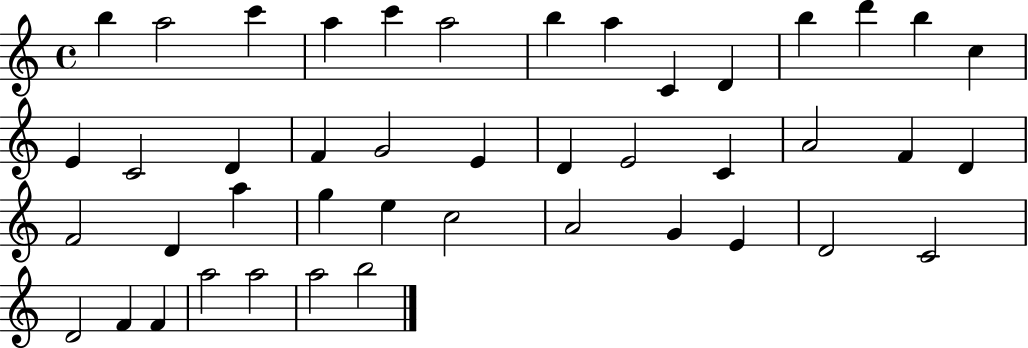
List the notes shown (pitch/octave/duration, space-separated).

B5/q A5/h C6/q A5/q C6/q A5/h B5/q A5/q C4/q D4/q B5/q D6/q B5/q C5/q E4/q C4/h D4/q F4/q G4/h E4/q D4/q E4/h C4/q A4/h F4/q D4/q F4/h D4/q A5/q G5/q E5/q C5/h A4/h G4/q E4/q D4/h C4/h D4/h F4/q F4/q A5/h A5/h A5/h B5/h